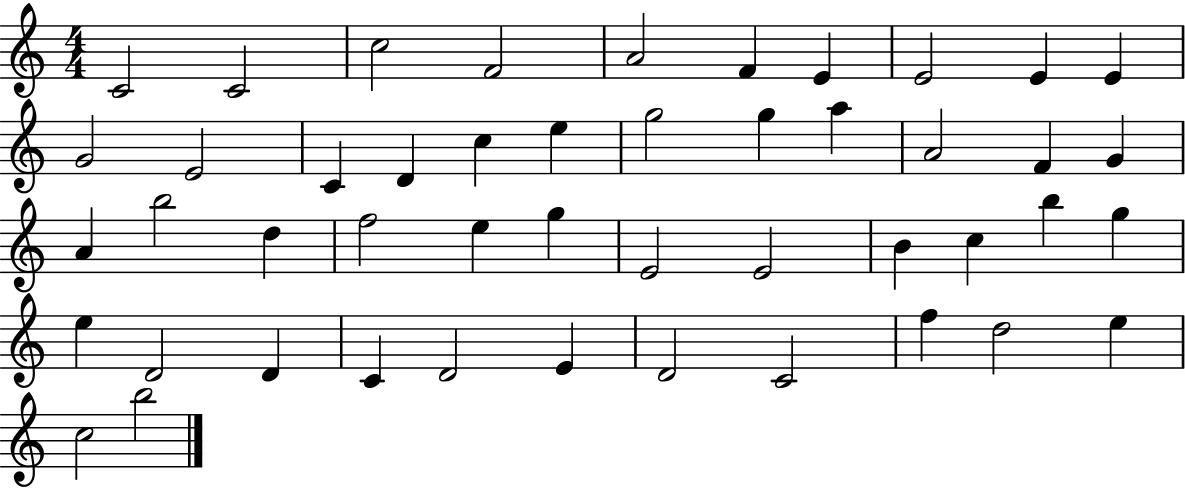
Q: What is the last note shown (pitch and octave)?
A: B5